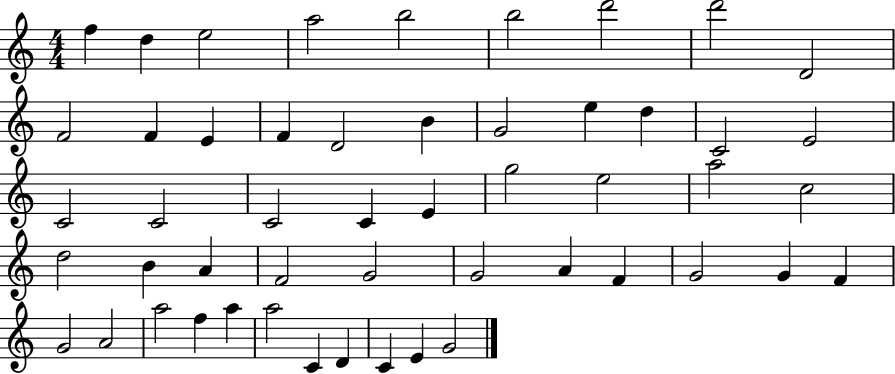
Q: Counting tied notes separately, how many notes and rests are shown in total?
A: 51